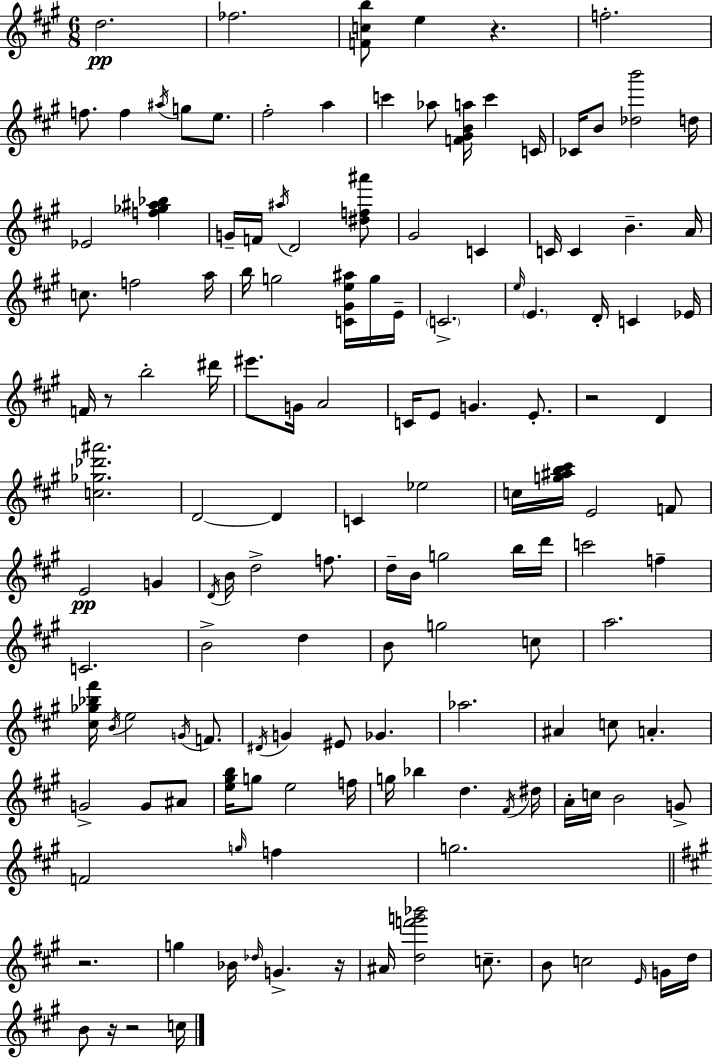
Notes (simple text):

D5/h. Fb5/h. [F4,C5,B5]/e E5/q R/q. F5/h. F5/e. F5/q {A#5/s} G5/e E5/e. F#5/h A5/q C6/q Ab5/e [F4,G#4,B4,A5]/s C6/q C4/s Cb4/s B4/e [Db5,B6]/h D5/s Eb4/h [F5,Gb5,A#5,Bb5]/q G4/s F4/s {A#5/s} D4/h [D#5,F5,A#6]/e G#4/h C4/q C4/s C4/q B4/q. A4/s C5/e. F5/h A5/s B5/s G5/h [C4,G#4,E5,A#5]/s G5/s E4/s C4/h. {E5/s} E4/q. D4/s C4/q Eb4/s F4/s R/e B5/h D#6/s E#6/e. G4/s A4/h C4/s E4/e G4/q. E4/e. R/h D4/q [C5,Gb5,Db6,A#6]/h. D4/h D4/q C4/q Eb5/h C5/s [G5,A#5,B5,C#6]/s E4/h F4/e E4/h G4/q {D4/s} B4/s D5/h F5/e. D5/s B4/s G5/h B5/s D6/s C6/h F5/q C4/h. B4/h D5/q B4/e G5/h C5/e A5/h. [C#5,Gb5,Bb5,F#6]/s {B4/s} E5/h {G4/s} F4/e. {D#4/s} G4/q E#4/e Gb4/q. Ab5/h. A#4/q C5/e A4/q. G4/h G4/e A#4/e [E5,G#5,B5]/s G5/e E5/h F5/s G5/s Bb5/q D5/q. {F#4/s} D#5/s A4/s C5/s B4/h G4/e F4/h {G5/s} F5/q G5/h. R/h. G5/q Bb4/s {Db5/s} G4/q. R/s A#4/s [D5,F6,G6,Bb6]/h C5/e. B4/e C5/h {E4/s} G4/s D5/s B4/e R/s R/h C5/s